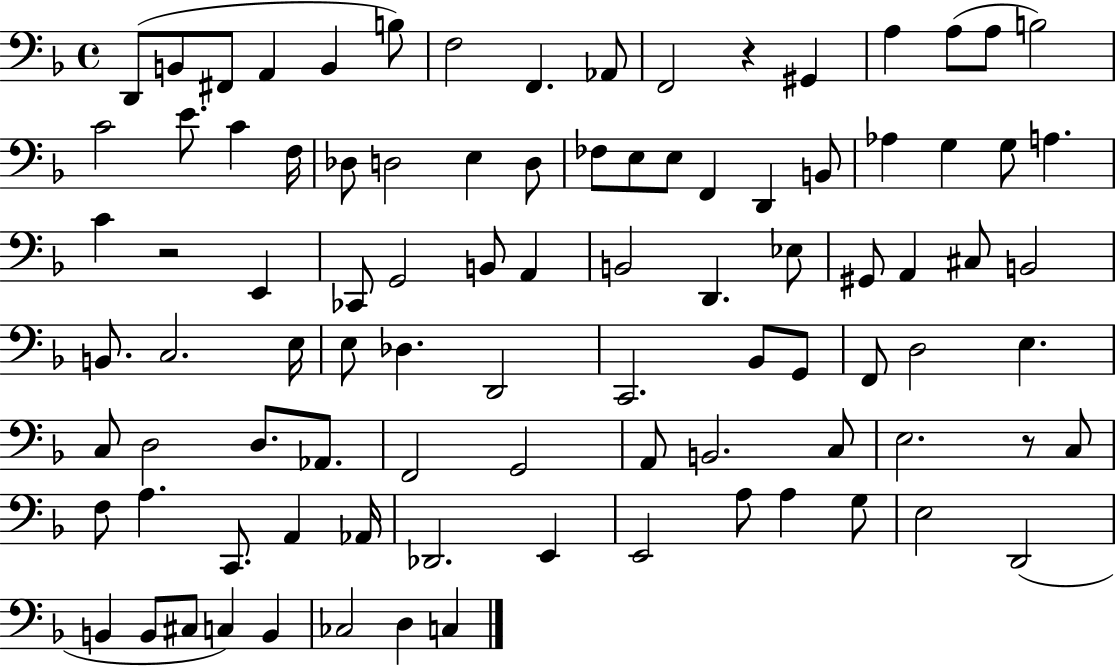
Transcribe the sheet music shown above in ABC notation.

X:1
T:
M:C
L:1/8
K:F clef=bass
(D,, =B,, ^F,, A,,2 =B,,2 =B,) | F,4 F,,3 _A,, | F,,4 z2 ^G,,2 | A,2 (A, A, =B,4) |
C4 E3/2 C2 F,/2 | _D, =D,4 E,2 =D, | _F, E, E, =F,,2 D,,2 =B,, | _A,2 G,2 G, =A,3 |
C2 z4 E,,2 | _C,, G,,4 =B,, A,,2 | =B,,4 D,,3 _E, | ^G,, A,,2 ^C, =B,,4 |
=B,,3/2 C,6 E,/2 | E, _D,3 =D,,4 | C,,6 B,, G,, | F,, D,4 E,3 |
C, D,4 D,3/2 _A,,3/2 | F,,4 G,,4 | A,, =B,,6 C, | E,6 z C, |
F, A,3 C,,3/2 A,,2 _A,,/2 | _D,,6 E,,2 | E,,4 A, A,2 G, | E,4 (D,,4 |
=B,,2 =B,, ^C, =C,2) =B,,2 | _C,4 D,2 =C,2 |]